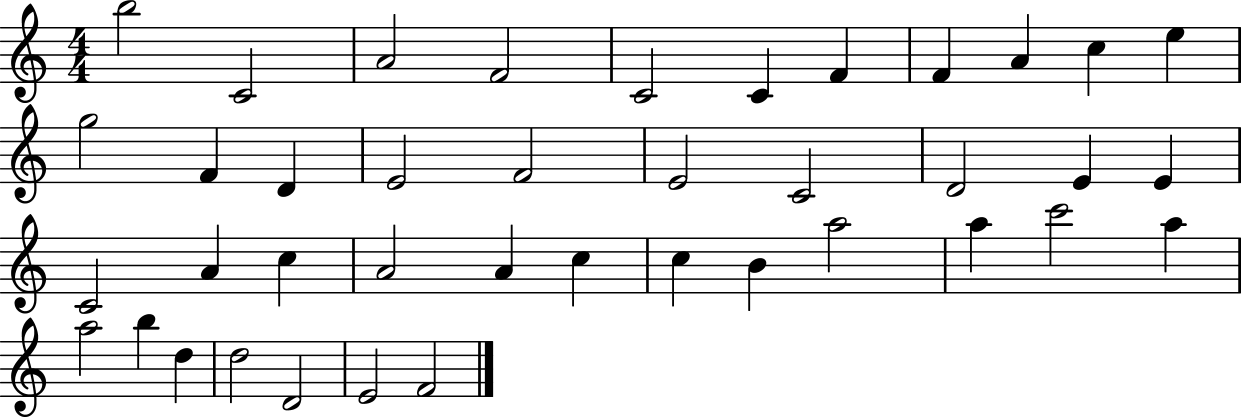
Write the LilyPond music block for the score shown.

{
  \clef treble
  \numericTimeSignature
  \time 4/4
  \key c \major
  b''2 c'2 | a'2 f'2 | c'2 c'4 f'4 | f'4 a'4 c''4 e''4 | \break g''2 f'4 d'4 | e'2 f'2 | e'2 c'2 | d'2 e'4 e'4 | \break c'2 a'4 c''4 | a'2 a'4 c''4 | c''4 b'4 a''2 | a''4 c'''2 a''4 | \break a''2 b''4 d''4 | d''2 d'2 | e'2 f'2 | \bar "|."
}